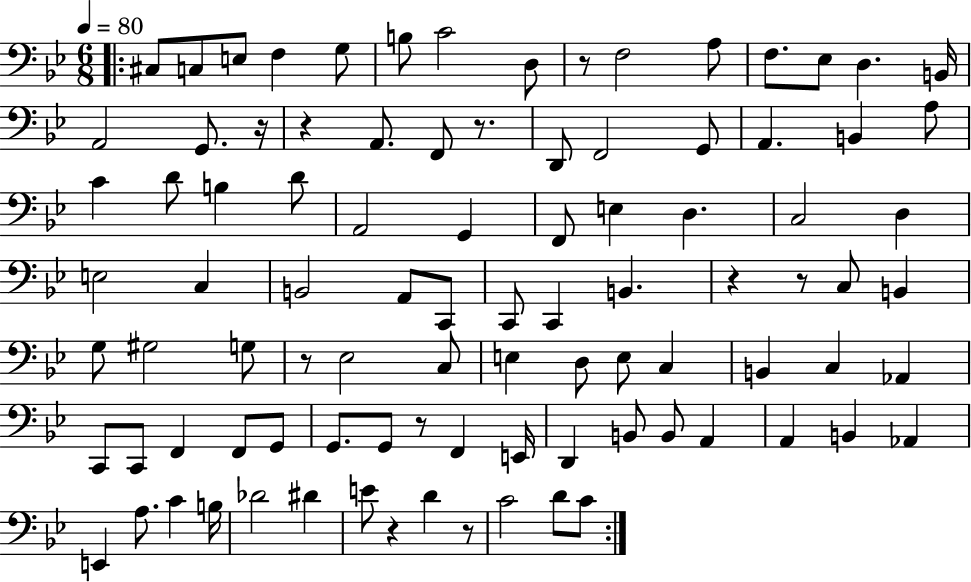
{
  \clef bass
  \numericTimeSignature
  \time 6/8
  \key bes \major
  \tempo 4 = 80
  \repeat volta 2 { \bar ".|:" cis8 c8 e8 f4 g8 | b8 c'2 d8 | r8 f2 a8 | f8. ees8 d4. b,16 | \break a,2 g,8. r16 | r4 a,8. f,8 r8. | d,8 f,2 g,8 | a,4. b,4 a8 | \break c'4 d'8 b4 d'8 | a,2 g,4 | f,8 e4 d4. | c2 d4 | \break e2 c4 | b,2 a,8 c,8 | c,8 c,4 b,4. | r4 r8 c8 b,4 | \break g8 gis2 g8 | r8 ees2 c8 | e4 d8 e8 c4 | b,4 c4 aes,4 | \break c,8 c,8 f,4 f,8 g,8 | g,8. g,8 r8 f,4 e,16 | d,4 b,8 b,8 a,4 | a,4 b,4 aes,4 | \break e,4 a8. c'4 b16 | des'2 dis'4 | e'8 r4 d'4 r8 | c'2 d'8 c'8 | \break }
}